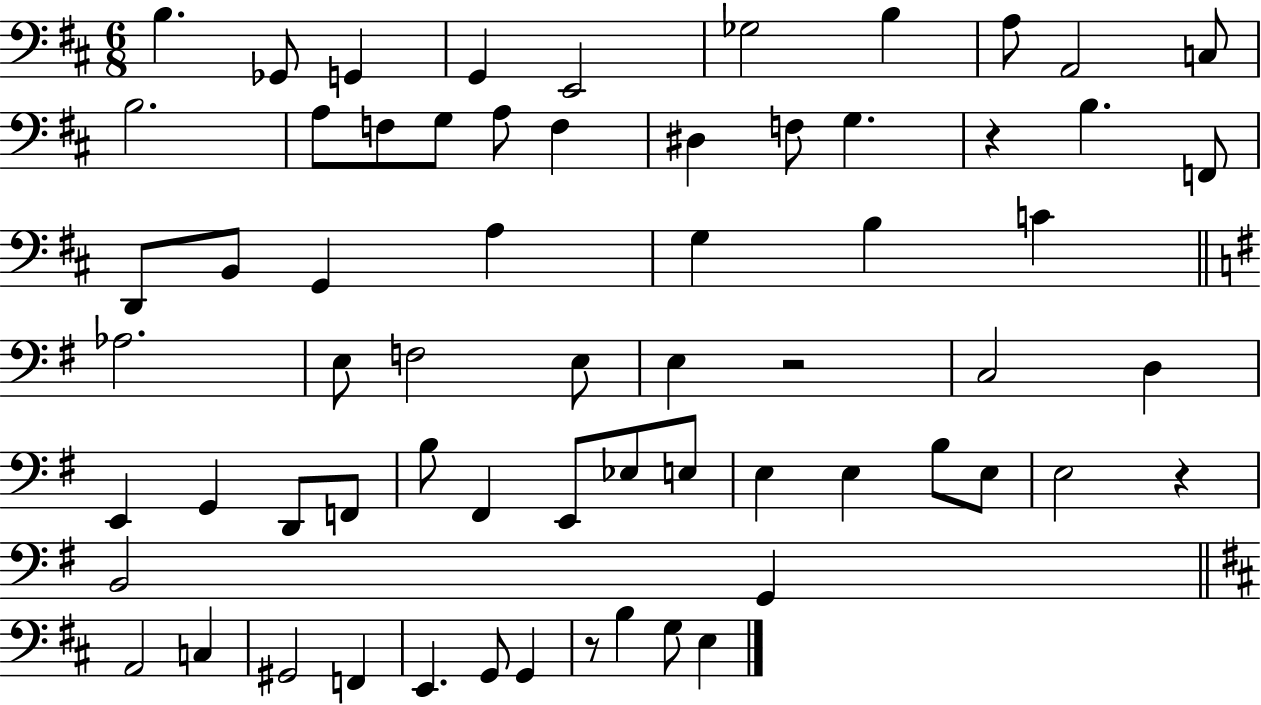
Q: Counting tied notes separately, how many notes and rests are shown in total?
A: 65